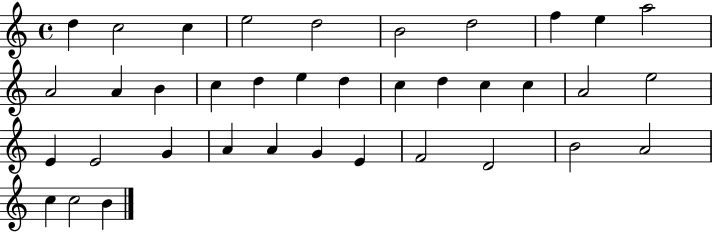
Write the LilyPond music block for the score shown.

{
  \clef treble
  \time 4/4
  \defaultTimeSignature
  \key c \major
  d''4 c''2 c''4 | e''2 d''2 | b'2 d''2 | f''4 e''4 a''2 | \break a'2 a'4 b'4 | c''4 d''4 e''4 d''4 | c''4 d''4 c''4 c''4 | a'2 e''2 | \break e'4 e'2 g'4 | a'4 a'4 g'4 e'4 | f'2 d'2 | b'2 a'2 | \break c''4 c''2 b'4 | \bar "|."
}